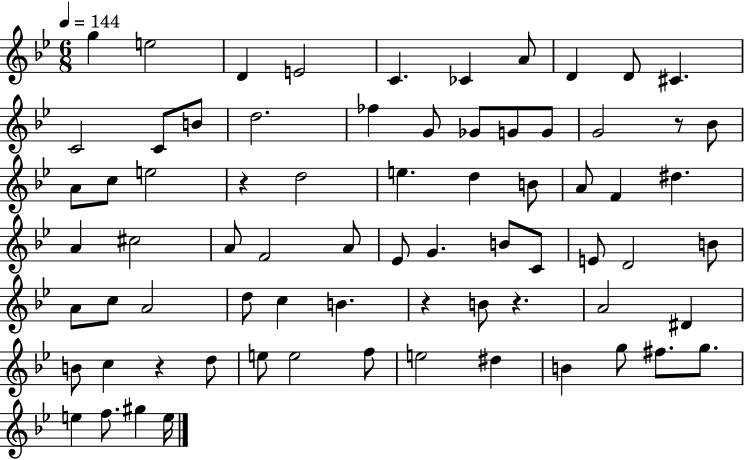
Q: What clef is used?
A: treble